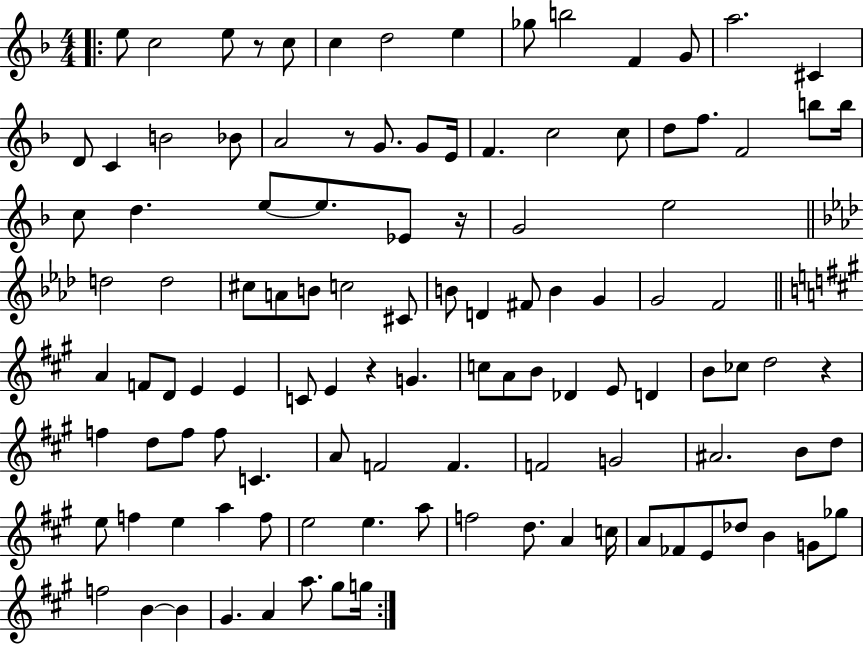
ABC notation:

X:1
T:
M:4/4
L:1/8
K:F
|: e c4 e z c | c2 d4 e2 | _g =b4 F2 =G | a6 ^C2 |
D C2 =B4 _B | A4 z G3/2 G E/2 | F3 c4 c | d f3/2 F4 =b =b/2 |
c d3 e- e3/2 _E z/2 | G4 e4 ||
K:Ab
=d4 =d4 | ^c =A =B =c4 ^C | =B =D2 ^F =B2 G2 | G4 F4 ||
K:A
A2 =F D E2 E2 | =C E2 z2 =G3 | =c A B _D2 E =D2 | B _c d4 z2 |
=f2 d =f =f =C3 | A =F4 =F3 | =F4 =G4 | ^A6 B d |
e =f2 e2 a2 =f | e4 e3 a | =f4 d3/2 A2 =c/2 | A _F E _d B2 =G _g |
=f4 B2- B2 | G3 A2 a3/2 g =g/2 :|